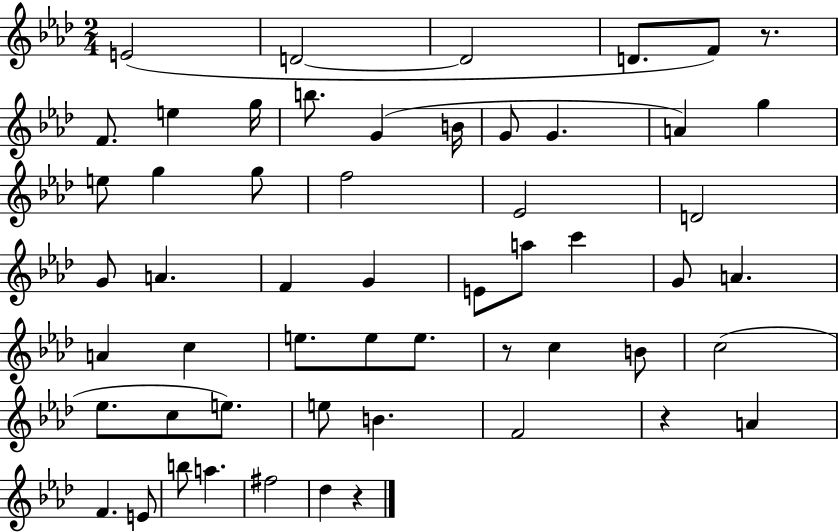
X:1
T:
M:2/4
L:1/8
K:Ab
(=E4 | =D4- | =D4 | =D3/2 F) z3/2 |
F3/2 =e2 g/2 | =b3/2 (G2 =B/2 | G G3 | =A2) g2 |
=e g2 g | f4 | E4 | =D4 |
G =A3 | F2 G2 | =E =a c'2 | G =A3 |
=A2 c2 | =e3/2 =e =e3/2 | z c2 =B | (c4 |
e3/2 c =e3/2) | =e =B3 | F4 | z2 =A2 |
F3 =E | =b =a3 | ^f4 | d2 z2 |]